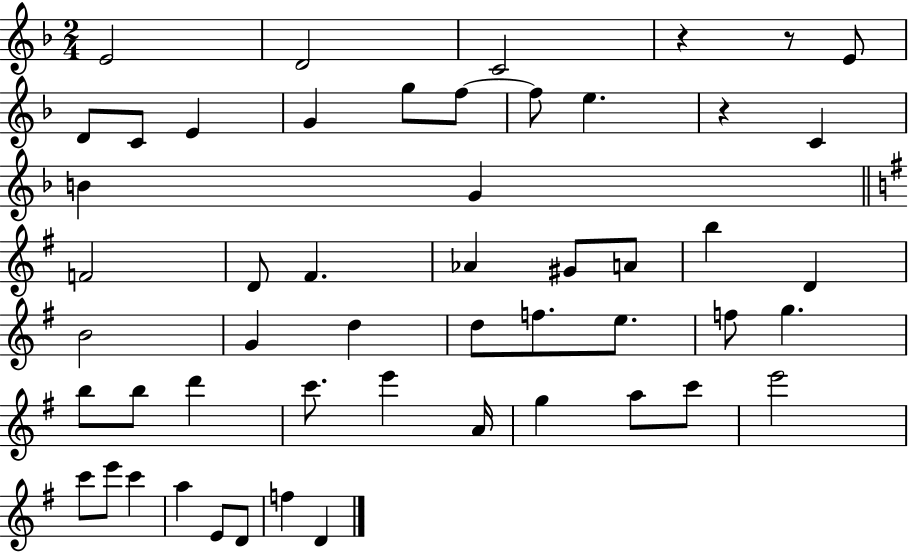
{
  \clef treble
  \numericTimeSignature
  \time 2/4
  \key f \major
  e'2 | d'2 | c'2 | r4 r8 e'8 | \break d'8 c'8 e'4 | g'4 g''8 f''8~ | f''8 e''4. | r4 c'4 | \break b'4 g'4 | \bar "||" \break \key e \minor f'2 | d'8 fis'4. | aes'4 gis'8 a'8 | b''4 d'4 | \break b'2 | g'4 d''4 | d''8 f''8. e''8. | f''8 g''4. | \break b''8 b''8 d'''4 | c'''8. e'''4 a'16 | g''4 a''8 c'''8 | e'''2 | \break c'''8 e'''8 c'''4 | a''4 e'8 d'8 | f''4 d'4 | \bar "|."
}